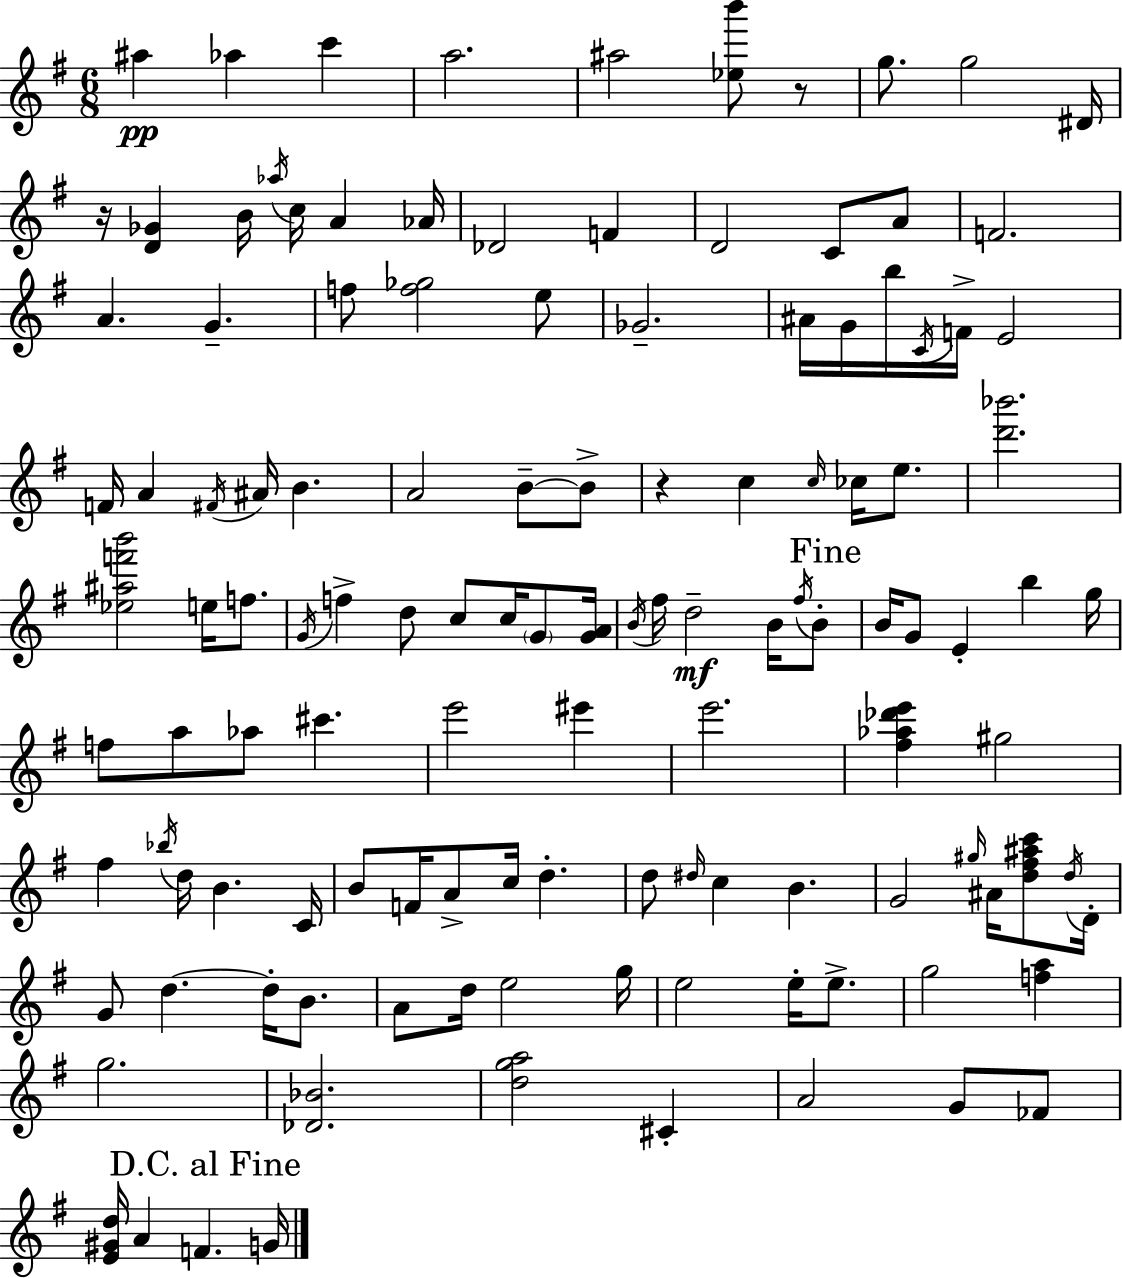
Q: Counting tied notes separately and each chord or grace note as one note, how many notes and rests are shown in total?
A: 123